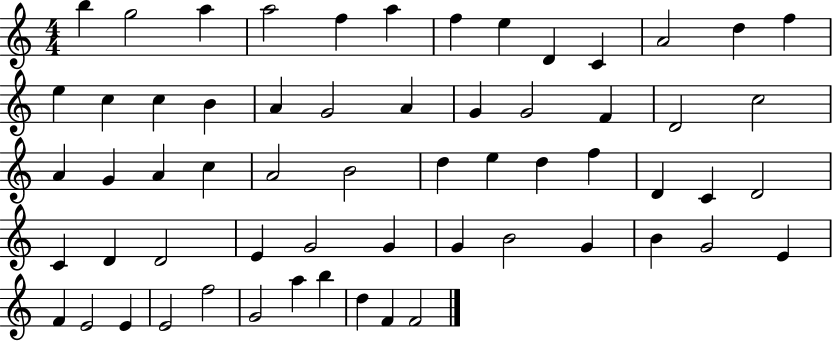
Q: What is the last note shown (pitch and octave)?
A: F4